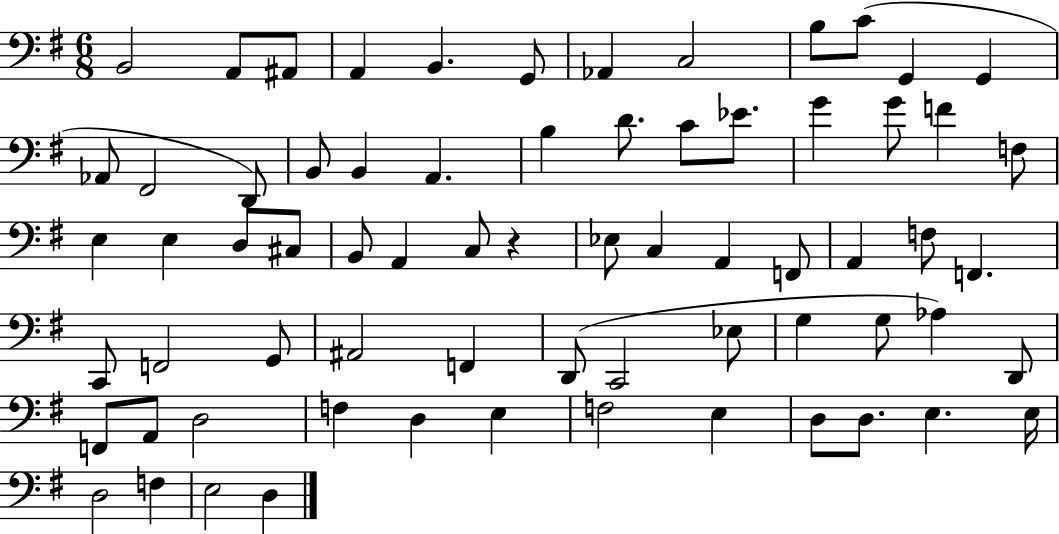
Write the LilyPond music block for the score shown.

{
  \clef bass
  \numericTimeSignature
  \time 6/8
  \key g \major
  b,2 a,8 ais,8 | a,4 b,4. g,8 | aes,4 c2 | b8 c'8( g,4 g,4 | \break aes,8 fis,2 d,8) | b,8 b,4 a,4. | b4 d'8. c'8 ees'8. | g'4 g'8 f'4 f8 | \break e4 e4 d8 cis8 | b,8 a,4 c8 r4 | ees8 c4 a,4 f,8 | a,4 f8 f,4. | \break c,8 f,2 g,8 | ais,2 f,4 | d,8( c,2 ees8 | g4 g8 aes4) d,8 | \break f,8 a,8 d2 | f4 d4 e4 | f2 e4 | d8 d8. e4. e16 | \break d2 f4 | e2 d4 | \bar "|."
}